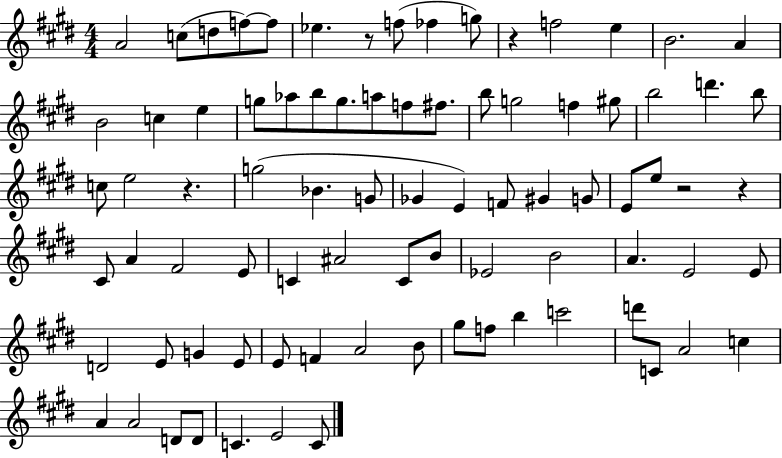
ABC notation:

X:1
T:
M:4/4
L:1/8
K:E
A4 (=c =d =f-) =f | _e3 z (=f _f2 =g) | z2 =f4 e2 | B6 A2 |
B4 =c2 e2 | =g _a b =g3/2 =a =f ^f3/2 | b =g4 =f2 ^g | b4 =d'3 b |
=c e4 z3 | (=g4 _B3 =G | _G2 E2) =F ^G2 =G | E e z4 z2 |
C A2 F4 E | =C2 ^A4 =C B | _E4 B4 | A3 E4 E |
=D4 E =G2 E | E =F2 A4 B | g =f b2 =c'4 | =d' =C A4 =c2 |
A2 A4 =D =D | =C3 E4 =C |]